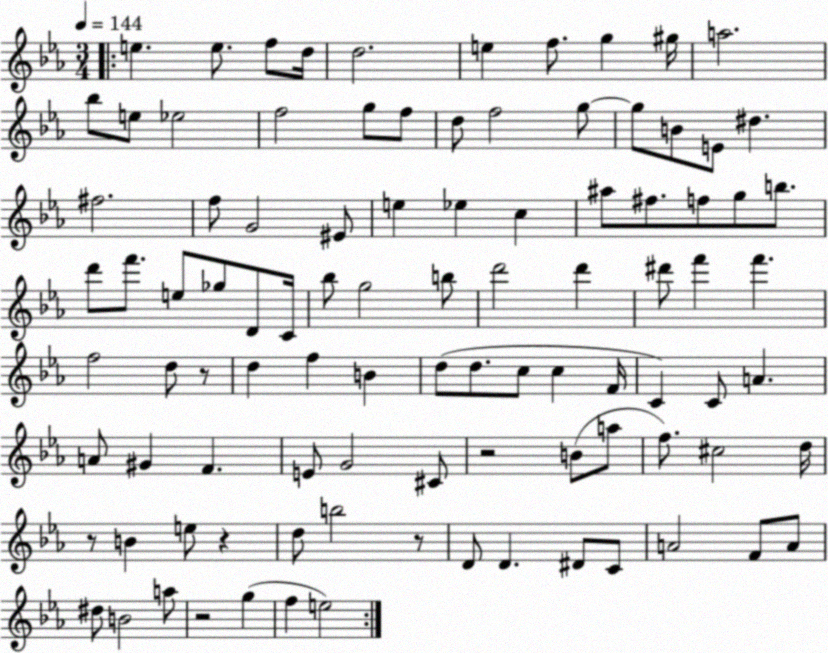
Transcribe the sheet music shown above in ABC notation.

X:1
T:
M:3/4
L:1/8
Q:1/4=144
K:Eb
|: =e3 =e3/2 f d/2 | d6 | =e2 f3/2 g2 ^g/2 | =a6 |
b =e _e4 | f4 g f | d f4 g- | g =B =E ^d3 |
^f6 | f G4 ^E | =e2 _e2 c2 | ^a ^f3/2 =f g =b3/2 |
d' f'3/2 =e _g D C/2 | b g4 =b | d'4 d'2 | ^d' f'2 f'3 |
f4 d z | d2 f2 =B2 | (d d3/2 c c2 F/2 | C2) C =A3 |
=A ^G2 F3 | =E G4 ^C | z4 (=B =a | f3/2) ^c4 d/2 |
z =B2 =e z2 | d =b4 z | D D3 ^D C | =A4 F =A |
^d =B4 =a | z4 (g2 | f2 =e4) :|